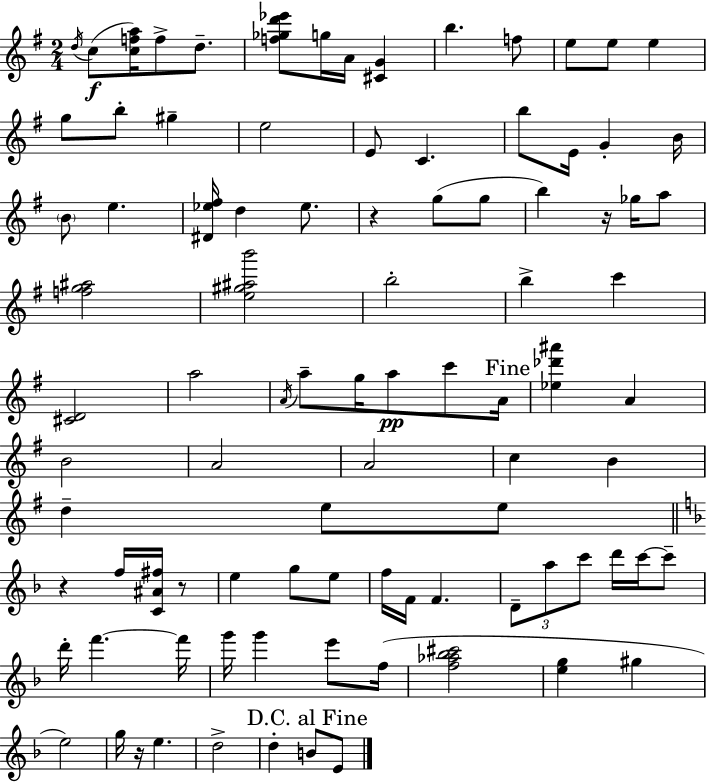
X:1
T:
M:2/4
L:1/8
K:Em
{/d/2} (!f!c [c=fa]/2) !accent!=f !tenuto!d3/2 | [=f_gd'_e'] =g/2 A/2 [^C=G]2 | b3 =f | e e e2 |
g .b !tenuto!^g2 | e4 | E C3 | b E/2 .G2 B/2 |
B e3 | [^D_ef]/2 =d2 _e3/2 | z2 (g g | b2) z/2 _g/2 a |
[=fg^a]4 | [e^g^ab']4 | .b4 | !accent!b2 c'2 |
[^CD]4 | a4 | {/A/2} !tenuto!a g/2 !pp!a c' A/2 "^Fine"| [_e_d'^a']2 =A2 |
B4 | A4 | A4 | c2 B2 |
!tenuto!d2 e e ||
K:Dm
z2 f/2 [C^A^f]/2 z | e2 g e | f/2 F/2 F3 | (3!tenuto!D a c' d'/2 c'/2- !tenuto!c' |
.d'/2 f'3- f'/2 | g'/2 g'2 e' (f/2 | [f_ab^c']4 | [eg]2 ^g2 |
e4) | g/2 z/2 e3 | !accent!d4 | .d2 =B E "^D.C. al Fine"|]